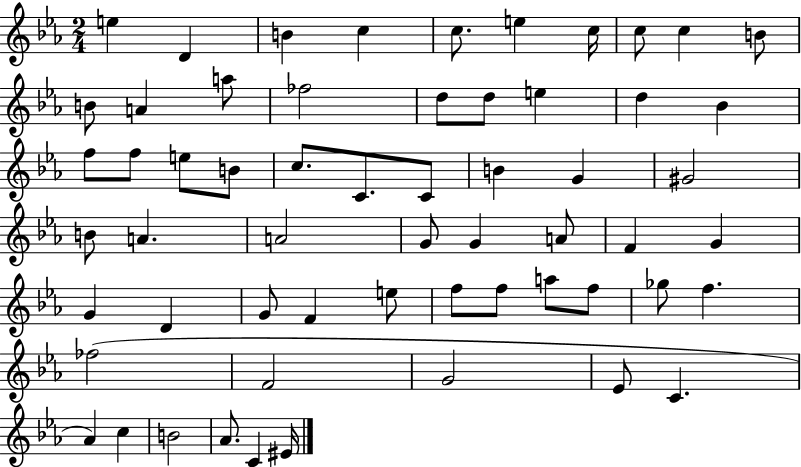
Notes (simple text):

E5/q D4/q B4/q C5/q C5/e. E5/q C5/s C5/e C5/q B4/e B4/e A4/q A5/e Fb5/h D5/e D5/e E5/q D5/q Bb4/q F5/e F5/e E5/e B4/e C5/e. C4/e. C4/e B4/q G4/q G#4/h B4/e A4/q. A4/h G4/e G4/q A4/e F4/q G4/q G4/q D4/q G4/e F4/q E5/e F5/e F5/e A5/e F5/e Gb5/e F5/q. Fb5/h F4/h G4/h Eb4/e C4/q. Ab4/q C5/q B4/h Ab4/e. C4/q E#4/s